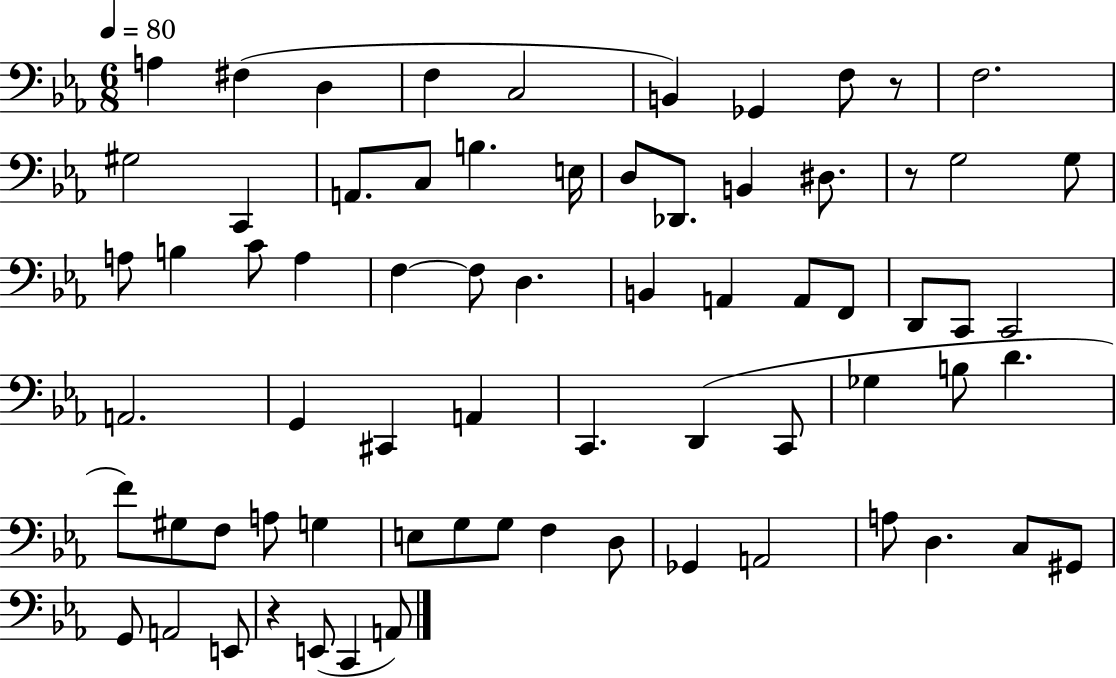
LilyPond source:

{
  \clef bass
  \numericTimeSignature
  \time 6/8
  \key ees \major
  \tempo 4 = 80
  a4 fis4( d4 | f4 c2 | b,4) ges,4 f8 r8 | f2. | \break gis2 c,4 | a,8. c8 b4. e16 | d8 des,8. b,4 dis8. | r8 g2 g8 | \break a8 b4 c'8 a4 | f4~ f8 d4. | b,4 a,4 a,8 f,8 | d,8 c,8 c,2 | \break a,2. | g,4 cis,4 a,4 | c,4. d,4( c,8 | ges4 b8 d'4. | \break f'8) gis8 f8 a8 g4 | e8 g8 g8 f4 d8 | ges,4 a,2 | a8 d4. c8 gis,8 | \break g,8 a,2 e,8 | r4 e,8( c,4 a,8) | \bar "|."
}